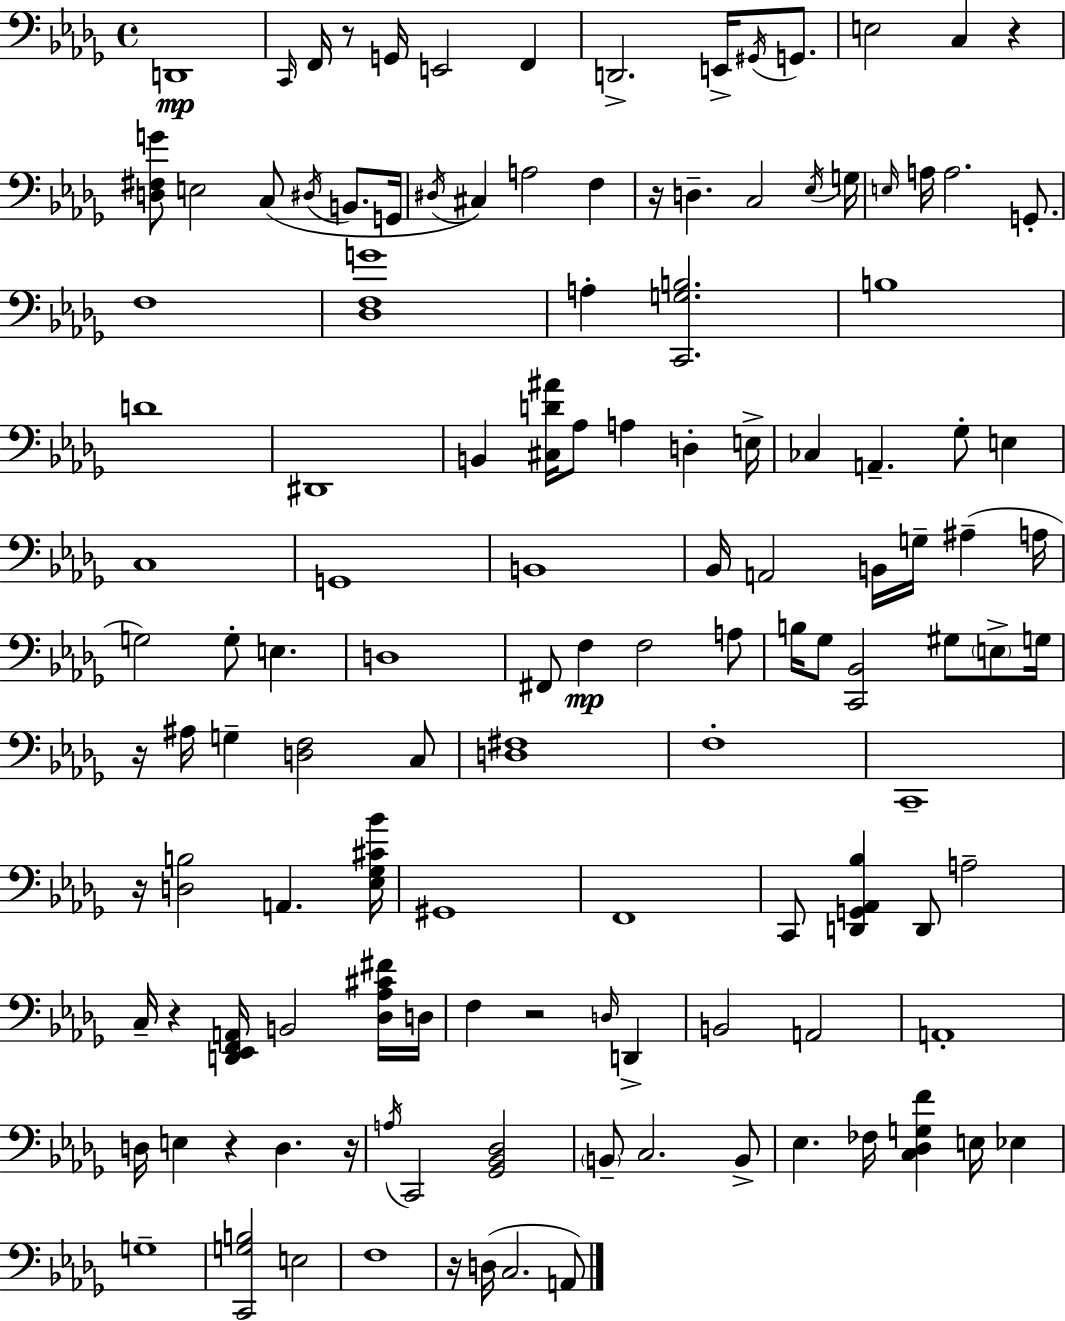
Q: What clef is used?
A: bass